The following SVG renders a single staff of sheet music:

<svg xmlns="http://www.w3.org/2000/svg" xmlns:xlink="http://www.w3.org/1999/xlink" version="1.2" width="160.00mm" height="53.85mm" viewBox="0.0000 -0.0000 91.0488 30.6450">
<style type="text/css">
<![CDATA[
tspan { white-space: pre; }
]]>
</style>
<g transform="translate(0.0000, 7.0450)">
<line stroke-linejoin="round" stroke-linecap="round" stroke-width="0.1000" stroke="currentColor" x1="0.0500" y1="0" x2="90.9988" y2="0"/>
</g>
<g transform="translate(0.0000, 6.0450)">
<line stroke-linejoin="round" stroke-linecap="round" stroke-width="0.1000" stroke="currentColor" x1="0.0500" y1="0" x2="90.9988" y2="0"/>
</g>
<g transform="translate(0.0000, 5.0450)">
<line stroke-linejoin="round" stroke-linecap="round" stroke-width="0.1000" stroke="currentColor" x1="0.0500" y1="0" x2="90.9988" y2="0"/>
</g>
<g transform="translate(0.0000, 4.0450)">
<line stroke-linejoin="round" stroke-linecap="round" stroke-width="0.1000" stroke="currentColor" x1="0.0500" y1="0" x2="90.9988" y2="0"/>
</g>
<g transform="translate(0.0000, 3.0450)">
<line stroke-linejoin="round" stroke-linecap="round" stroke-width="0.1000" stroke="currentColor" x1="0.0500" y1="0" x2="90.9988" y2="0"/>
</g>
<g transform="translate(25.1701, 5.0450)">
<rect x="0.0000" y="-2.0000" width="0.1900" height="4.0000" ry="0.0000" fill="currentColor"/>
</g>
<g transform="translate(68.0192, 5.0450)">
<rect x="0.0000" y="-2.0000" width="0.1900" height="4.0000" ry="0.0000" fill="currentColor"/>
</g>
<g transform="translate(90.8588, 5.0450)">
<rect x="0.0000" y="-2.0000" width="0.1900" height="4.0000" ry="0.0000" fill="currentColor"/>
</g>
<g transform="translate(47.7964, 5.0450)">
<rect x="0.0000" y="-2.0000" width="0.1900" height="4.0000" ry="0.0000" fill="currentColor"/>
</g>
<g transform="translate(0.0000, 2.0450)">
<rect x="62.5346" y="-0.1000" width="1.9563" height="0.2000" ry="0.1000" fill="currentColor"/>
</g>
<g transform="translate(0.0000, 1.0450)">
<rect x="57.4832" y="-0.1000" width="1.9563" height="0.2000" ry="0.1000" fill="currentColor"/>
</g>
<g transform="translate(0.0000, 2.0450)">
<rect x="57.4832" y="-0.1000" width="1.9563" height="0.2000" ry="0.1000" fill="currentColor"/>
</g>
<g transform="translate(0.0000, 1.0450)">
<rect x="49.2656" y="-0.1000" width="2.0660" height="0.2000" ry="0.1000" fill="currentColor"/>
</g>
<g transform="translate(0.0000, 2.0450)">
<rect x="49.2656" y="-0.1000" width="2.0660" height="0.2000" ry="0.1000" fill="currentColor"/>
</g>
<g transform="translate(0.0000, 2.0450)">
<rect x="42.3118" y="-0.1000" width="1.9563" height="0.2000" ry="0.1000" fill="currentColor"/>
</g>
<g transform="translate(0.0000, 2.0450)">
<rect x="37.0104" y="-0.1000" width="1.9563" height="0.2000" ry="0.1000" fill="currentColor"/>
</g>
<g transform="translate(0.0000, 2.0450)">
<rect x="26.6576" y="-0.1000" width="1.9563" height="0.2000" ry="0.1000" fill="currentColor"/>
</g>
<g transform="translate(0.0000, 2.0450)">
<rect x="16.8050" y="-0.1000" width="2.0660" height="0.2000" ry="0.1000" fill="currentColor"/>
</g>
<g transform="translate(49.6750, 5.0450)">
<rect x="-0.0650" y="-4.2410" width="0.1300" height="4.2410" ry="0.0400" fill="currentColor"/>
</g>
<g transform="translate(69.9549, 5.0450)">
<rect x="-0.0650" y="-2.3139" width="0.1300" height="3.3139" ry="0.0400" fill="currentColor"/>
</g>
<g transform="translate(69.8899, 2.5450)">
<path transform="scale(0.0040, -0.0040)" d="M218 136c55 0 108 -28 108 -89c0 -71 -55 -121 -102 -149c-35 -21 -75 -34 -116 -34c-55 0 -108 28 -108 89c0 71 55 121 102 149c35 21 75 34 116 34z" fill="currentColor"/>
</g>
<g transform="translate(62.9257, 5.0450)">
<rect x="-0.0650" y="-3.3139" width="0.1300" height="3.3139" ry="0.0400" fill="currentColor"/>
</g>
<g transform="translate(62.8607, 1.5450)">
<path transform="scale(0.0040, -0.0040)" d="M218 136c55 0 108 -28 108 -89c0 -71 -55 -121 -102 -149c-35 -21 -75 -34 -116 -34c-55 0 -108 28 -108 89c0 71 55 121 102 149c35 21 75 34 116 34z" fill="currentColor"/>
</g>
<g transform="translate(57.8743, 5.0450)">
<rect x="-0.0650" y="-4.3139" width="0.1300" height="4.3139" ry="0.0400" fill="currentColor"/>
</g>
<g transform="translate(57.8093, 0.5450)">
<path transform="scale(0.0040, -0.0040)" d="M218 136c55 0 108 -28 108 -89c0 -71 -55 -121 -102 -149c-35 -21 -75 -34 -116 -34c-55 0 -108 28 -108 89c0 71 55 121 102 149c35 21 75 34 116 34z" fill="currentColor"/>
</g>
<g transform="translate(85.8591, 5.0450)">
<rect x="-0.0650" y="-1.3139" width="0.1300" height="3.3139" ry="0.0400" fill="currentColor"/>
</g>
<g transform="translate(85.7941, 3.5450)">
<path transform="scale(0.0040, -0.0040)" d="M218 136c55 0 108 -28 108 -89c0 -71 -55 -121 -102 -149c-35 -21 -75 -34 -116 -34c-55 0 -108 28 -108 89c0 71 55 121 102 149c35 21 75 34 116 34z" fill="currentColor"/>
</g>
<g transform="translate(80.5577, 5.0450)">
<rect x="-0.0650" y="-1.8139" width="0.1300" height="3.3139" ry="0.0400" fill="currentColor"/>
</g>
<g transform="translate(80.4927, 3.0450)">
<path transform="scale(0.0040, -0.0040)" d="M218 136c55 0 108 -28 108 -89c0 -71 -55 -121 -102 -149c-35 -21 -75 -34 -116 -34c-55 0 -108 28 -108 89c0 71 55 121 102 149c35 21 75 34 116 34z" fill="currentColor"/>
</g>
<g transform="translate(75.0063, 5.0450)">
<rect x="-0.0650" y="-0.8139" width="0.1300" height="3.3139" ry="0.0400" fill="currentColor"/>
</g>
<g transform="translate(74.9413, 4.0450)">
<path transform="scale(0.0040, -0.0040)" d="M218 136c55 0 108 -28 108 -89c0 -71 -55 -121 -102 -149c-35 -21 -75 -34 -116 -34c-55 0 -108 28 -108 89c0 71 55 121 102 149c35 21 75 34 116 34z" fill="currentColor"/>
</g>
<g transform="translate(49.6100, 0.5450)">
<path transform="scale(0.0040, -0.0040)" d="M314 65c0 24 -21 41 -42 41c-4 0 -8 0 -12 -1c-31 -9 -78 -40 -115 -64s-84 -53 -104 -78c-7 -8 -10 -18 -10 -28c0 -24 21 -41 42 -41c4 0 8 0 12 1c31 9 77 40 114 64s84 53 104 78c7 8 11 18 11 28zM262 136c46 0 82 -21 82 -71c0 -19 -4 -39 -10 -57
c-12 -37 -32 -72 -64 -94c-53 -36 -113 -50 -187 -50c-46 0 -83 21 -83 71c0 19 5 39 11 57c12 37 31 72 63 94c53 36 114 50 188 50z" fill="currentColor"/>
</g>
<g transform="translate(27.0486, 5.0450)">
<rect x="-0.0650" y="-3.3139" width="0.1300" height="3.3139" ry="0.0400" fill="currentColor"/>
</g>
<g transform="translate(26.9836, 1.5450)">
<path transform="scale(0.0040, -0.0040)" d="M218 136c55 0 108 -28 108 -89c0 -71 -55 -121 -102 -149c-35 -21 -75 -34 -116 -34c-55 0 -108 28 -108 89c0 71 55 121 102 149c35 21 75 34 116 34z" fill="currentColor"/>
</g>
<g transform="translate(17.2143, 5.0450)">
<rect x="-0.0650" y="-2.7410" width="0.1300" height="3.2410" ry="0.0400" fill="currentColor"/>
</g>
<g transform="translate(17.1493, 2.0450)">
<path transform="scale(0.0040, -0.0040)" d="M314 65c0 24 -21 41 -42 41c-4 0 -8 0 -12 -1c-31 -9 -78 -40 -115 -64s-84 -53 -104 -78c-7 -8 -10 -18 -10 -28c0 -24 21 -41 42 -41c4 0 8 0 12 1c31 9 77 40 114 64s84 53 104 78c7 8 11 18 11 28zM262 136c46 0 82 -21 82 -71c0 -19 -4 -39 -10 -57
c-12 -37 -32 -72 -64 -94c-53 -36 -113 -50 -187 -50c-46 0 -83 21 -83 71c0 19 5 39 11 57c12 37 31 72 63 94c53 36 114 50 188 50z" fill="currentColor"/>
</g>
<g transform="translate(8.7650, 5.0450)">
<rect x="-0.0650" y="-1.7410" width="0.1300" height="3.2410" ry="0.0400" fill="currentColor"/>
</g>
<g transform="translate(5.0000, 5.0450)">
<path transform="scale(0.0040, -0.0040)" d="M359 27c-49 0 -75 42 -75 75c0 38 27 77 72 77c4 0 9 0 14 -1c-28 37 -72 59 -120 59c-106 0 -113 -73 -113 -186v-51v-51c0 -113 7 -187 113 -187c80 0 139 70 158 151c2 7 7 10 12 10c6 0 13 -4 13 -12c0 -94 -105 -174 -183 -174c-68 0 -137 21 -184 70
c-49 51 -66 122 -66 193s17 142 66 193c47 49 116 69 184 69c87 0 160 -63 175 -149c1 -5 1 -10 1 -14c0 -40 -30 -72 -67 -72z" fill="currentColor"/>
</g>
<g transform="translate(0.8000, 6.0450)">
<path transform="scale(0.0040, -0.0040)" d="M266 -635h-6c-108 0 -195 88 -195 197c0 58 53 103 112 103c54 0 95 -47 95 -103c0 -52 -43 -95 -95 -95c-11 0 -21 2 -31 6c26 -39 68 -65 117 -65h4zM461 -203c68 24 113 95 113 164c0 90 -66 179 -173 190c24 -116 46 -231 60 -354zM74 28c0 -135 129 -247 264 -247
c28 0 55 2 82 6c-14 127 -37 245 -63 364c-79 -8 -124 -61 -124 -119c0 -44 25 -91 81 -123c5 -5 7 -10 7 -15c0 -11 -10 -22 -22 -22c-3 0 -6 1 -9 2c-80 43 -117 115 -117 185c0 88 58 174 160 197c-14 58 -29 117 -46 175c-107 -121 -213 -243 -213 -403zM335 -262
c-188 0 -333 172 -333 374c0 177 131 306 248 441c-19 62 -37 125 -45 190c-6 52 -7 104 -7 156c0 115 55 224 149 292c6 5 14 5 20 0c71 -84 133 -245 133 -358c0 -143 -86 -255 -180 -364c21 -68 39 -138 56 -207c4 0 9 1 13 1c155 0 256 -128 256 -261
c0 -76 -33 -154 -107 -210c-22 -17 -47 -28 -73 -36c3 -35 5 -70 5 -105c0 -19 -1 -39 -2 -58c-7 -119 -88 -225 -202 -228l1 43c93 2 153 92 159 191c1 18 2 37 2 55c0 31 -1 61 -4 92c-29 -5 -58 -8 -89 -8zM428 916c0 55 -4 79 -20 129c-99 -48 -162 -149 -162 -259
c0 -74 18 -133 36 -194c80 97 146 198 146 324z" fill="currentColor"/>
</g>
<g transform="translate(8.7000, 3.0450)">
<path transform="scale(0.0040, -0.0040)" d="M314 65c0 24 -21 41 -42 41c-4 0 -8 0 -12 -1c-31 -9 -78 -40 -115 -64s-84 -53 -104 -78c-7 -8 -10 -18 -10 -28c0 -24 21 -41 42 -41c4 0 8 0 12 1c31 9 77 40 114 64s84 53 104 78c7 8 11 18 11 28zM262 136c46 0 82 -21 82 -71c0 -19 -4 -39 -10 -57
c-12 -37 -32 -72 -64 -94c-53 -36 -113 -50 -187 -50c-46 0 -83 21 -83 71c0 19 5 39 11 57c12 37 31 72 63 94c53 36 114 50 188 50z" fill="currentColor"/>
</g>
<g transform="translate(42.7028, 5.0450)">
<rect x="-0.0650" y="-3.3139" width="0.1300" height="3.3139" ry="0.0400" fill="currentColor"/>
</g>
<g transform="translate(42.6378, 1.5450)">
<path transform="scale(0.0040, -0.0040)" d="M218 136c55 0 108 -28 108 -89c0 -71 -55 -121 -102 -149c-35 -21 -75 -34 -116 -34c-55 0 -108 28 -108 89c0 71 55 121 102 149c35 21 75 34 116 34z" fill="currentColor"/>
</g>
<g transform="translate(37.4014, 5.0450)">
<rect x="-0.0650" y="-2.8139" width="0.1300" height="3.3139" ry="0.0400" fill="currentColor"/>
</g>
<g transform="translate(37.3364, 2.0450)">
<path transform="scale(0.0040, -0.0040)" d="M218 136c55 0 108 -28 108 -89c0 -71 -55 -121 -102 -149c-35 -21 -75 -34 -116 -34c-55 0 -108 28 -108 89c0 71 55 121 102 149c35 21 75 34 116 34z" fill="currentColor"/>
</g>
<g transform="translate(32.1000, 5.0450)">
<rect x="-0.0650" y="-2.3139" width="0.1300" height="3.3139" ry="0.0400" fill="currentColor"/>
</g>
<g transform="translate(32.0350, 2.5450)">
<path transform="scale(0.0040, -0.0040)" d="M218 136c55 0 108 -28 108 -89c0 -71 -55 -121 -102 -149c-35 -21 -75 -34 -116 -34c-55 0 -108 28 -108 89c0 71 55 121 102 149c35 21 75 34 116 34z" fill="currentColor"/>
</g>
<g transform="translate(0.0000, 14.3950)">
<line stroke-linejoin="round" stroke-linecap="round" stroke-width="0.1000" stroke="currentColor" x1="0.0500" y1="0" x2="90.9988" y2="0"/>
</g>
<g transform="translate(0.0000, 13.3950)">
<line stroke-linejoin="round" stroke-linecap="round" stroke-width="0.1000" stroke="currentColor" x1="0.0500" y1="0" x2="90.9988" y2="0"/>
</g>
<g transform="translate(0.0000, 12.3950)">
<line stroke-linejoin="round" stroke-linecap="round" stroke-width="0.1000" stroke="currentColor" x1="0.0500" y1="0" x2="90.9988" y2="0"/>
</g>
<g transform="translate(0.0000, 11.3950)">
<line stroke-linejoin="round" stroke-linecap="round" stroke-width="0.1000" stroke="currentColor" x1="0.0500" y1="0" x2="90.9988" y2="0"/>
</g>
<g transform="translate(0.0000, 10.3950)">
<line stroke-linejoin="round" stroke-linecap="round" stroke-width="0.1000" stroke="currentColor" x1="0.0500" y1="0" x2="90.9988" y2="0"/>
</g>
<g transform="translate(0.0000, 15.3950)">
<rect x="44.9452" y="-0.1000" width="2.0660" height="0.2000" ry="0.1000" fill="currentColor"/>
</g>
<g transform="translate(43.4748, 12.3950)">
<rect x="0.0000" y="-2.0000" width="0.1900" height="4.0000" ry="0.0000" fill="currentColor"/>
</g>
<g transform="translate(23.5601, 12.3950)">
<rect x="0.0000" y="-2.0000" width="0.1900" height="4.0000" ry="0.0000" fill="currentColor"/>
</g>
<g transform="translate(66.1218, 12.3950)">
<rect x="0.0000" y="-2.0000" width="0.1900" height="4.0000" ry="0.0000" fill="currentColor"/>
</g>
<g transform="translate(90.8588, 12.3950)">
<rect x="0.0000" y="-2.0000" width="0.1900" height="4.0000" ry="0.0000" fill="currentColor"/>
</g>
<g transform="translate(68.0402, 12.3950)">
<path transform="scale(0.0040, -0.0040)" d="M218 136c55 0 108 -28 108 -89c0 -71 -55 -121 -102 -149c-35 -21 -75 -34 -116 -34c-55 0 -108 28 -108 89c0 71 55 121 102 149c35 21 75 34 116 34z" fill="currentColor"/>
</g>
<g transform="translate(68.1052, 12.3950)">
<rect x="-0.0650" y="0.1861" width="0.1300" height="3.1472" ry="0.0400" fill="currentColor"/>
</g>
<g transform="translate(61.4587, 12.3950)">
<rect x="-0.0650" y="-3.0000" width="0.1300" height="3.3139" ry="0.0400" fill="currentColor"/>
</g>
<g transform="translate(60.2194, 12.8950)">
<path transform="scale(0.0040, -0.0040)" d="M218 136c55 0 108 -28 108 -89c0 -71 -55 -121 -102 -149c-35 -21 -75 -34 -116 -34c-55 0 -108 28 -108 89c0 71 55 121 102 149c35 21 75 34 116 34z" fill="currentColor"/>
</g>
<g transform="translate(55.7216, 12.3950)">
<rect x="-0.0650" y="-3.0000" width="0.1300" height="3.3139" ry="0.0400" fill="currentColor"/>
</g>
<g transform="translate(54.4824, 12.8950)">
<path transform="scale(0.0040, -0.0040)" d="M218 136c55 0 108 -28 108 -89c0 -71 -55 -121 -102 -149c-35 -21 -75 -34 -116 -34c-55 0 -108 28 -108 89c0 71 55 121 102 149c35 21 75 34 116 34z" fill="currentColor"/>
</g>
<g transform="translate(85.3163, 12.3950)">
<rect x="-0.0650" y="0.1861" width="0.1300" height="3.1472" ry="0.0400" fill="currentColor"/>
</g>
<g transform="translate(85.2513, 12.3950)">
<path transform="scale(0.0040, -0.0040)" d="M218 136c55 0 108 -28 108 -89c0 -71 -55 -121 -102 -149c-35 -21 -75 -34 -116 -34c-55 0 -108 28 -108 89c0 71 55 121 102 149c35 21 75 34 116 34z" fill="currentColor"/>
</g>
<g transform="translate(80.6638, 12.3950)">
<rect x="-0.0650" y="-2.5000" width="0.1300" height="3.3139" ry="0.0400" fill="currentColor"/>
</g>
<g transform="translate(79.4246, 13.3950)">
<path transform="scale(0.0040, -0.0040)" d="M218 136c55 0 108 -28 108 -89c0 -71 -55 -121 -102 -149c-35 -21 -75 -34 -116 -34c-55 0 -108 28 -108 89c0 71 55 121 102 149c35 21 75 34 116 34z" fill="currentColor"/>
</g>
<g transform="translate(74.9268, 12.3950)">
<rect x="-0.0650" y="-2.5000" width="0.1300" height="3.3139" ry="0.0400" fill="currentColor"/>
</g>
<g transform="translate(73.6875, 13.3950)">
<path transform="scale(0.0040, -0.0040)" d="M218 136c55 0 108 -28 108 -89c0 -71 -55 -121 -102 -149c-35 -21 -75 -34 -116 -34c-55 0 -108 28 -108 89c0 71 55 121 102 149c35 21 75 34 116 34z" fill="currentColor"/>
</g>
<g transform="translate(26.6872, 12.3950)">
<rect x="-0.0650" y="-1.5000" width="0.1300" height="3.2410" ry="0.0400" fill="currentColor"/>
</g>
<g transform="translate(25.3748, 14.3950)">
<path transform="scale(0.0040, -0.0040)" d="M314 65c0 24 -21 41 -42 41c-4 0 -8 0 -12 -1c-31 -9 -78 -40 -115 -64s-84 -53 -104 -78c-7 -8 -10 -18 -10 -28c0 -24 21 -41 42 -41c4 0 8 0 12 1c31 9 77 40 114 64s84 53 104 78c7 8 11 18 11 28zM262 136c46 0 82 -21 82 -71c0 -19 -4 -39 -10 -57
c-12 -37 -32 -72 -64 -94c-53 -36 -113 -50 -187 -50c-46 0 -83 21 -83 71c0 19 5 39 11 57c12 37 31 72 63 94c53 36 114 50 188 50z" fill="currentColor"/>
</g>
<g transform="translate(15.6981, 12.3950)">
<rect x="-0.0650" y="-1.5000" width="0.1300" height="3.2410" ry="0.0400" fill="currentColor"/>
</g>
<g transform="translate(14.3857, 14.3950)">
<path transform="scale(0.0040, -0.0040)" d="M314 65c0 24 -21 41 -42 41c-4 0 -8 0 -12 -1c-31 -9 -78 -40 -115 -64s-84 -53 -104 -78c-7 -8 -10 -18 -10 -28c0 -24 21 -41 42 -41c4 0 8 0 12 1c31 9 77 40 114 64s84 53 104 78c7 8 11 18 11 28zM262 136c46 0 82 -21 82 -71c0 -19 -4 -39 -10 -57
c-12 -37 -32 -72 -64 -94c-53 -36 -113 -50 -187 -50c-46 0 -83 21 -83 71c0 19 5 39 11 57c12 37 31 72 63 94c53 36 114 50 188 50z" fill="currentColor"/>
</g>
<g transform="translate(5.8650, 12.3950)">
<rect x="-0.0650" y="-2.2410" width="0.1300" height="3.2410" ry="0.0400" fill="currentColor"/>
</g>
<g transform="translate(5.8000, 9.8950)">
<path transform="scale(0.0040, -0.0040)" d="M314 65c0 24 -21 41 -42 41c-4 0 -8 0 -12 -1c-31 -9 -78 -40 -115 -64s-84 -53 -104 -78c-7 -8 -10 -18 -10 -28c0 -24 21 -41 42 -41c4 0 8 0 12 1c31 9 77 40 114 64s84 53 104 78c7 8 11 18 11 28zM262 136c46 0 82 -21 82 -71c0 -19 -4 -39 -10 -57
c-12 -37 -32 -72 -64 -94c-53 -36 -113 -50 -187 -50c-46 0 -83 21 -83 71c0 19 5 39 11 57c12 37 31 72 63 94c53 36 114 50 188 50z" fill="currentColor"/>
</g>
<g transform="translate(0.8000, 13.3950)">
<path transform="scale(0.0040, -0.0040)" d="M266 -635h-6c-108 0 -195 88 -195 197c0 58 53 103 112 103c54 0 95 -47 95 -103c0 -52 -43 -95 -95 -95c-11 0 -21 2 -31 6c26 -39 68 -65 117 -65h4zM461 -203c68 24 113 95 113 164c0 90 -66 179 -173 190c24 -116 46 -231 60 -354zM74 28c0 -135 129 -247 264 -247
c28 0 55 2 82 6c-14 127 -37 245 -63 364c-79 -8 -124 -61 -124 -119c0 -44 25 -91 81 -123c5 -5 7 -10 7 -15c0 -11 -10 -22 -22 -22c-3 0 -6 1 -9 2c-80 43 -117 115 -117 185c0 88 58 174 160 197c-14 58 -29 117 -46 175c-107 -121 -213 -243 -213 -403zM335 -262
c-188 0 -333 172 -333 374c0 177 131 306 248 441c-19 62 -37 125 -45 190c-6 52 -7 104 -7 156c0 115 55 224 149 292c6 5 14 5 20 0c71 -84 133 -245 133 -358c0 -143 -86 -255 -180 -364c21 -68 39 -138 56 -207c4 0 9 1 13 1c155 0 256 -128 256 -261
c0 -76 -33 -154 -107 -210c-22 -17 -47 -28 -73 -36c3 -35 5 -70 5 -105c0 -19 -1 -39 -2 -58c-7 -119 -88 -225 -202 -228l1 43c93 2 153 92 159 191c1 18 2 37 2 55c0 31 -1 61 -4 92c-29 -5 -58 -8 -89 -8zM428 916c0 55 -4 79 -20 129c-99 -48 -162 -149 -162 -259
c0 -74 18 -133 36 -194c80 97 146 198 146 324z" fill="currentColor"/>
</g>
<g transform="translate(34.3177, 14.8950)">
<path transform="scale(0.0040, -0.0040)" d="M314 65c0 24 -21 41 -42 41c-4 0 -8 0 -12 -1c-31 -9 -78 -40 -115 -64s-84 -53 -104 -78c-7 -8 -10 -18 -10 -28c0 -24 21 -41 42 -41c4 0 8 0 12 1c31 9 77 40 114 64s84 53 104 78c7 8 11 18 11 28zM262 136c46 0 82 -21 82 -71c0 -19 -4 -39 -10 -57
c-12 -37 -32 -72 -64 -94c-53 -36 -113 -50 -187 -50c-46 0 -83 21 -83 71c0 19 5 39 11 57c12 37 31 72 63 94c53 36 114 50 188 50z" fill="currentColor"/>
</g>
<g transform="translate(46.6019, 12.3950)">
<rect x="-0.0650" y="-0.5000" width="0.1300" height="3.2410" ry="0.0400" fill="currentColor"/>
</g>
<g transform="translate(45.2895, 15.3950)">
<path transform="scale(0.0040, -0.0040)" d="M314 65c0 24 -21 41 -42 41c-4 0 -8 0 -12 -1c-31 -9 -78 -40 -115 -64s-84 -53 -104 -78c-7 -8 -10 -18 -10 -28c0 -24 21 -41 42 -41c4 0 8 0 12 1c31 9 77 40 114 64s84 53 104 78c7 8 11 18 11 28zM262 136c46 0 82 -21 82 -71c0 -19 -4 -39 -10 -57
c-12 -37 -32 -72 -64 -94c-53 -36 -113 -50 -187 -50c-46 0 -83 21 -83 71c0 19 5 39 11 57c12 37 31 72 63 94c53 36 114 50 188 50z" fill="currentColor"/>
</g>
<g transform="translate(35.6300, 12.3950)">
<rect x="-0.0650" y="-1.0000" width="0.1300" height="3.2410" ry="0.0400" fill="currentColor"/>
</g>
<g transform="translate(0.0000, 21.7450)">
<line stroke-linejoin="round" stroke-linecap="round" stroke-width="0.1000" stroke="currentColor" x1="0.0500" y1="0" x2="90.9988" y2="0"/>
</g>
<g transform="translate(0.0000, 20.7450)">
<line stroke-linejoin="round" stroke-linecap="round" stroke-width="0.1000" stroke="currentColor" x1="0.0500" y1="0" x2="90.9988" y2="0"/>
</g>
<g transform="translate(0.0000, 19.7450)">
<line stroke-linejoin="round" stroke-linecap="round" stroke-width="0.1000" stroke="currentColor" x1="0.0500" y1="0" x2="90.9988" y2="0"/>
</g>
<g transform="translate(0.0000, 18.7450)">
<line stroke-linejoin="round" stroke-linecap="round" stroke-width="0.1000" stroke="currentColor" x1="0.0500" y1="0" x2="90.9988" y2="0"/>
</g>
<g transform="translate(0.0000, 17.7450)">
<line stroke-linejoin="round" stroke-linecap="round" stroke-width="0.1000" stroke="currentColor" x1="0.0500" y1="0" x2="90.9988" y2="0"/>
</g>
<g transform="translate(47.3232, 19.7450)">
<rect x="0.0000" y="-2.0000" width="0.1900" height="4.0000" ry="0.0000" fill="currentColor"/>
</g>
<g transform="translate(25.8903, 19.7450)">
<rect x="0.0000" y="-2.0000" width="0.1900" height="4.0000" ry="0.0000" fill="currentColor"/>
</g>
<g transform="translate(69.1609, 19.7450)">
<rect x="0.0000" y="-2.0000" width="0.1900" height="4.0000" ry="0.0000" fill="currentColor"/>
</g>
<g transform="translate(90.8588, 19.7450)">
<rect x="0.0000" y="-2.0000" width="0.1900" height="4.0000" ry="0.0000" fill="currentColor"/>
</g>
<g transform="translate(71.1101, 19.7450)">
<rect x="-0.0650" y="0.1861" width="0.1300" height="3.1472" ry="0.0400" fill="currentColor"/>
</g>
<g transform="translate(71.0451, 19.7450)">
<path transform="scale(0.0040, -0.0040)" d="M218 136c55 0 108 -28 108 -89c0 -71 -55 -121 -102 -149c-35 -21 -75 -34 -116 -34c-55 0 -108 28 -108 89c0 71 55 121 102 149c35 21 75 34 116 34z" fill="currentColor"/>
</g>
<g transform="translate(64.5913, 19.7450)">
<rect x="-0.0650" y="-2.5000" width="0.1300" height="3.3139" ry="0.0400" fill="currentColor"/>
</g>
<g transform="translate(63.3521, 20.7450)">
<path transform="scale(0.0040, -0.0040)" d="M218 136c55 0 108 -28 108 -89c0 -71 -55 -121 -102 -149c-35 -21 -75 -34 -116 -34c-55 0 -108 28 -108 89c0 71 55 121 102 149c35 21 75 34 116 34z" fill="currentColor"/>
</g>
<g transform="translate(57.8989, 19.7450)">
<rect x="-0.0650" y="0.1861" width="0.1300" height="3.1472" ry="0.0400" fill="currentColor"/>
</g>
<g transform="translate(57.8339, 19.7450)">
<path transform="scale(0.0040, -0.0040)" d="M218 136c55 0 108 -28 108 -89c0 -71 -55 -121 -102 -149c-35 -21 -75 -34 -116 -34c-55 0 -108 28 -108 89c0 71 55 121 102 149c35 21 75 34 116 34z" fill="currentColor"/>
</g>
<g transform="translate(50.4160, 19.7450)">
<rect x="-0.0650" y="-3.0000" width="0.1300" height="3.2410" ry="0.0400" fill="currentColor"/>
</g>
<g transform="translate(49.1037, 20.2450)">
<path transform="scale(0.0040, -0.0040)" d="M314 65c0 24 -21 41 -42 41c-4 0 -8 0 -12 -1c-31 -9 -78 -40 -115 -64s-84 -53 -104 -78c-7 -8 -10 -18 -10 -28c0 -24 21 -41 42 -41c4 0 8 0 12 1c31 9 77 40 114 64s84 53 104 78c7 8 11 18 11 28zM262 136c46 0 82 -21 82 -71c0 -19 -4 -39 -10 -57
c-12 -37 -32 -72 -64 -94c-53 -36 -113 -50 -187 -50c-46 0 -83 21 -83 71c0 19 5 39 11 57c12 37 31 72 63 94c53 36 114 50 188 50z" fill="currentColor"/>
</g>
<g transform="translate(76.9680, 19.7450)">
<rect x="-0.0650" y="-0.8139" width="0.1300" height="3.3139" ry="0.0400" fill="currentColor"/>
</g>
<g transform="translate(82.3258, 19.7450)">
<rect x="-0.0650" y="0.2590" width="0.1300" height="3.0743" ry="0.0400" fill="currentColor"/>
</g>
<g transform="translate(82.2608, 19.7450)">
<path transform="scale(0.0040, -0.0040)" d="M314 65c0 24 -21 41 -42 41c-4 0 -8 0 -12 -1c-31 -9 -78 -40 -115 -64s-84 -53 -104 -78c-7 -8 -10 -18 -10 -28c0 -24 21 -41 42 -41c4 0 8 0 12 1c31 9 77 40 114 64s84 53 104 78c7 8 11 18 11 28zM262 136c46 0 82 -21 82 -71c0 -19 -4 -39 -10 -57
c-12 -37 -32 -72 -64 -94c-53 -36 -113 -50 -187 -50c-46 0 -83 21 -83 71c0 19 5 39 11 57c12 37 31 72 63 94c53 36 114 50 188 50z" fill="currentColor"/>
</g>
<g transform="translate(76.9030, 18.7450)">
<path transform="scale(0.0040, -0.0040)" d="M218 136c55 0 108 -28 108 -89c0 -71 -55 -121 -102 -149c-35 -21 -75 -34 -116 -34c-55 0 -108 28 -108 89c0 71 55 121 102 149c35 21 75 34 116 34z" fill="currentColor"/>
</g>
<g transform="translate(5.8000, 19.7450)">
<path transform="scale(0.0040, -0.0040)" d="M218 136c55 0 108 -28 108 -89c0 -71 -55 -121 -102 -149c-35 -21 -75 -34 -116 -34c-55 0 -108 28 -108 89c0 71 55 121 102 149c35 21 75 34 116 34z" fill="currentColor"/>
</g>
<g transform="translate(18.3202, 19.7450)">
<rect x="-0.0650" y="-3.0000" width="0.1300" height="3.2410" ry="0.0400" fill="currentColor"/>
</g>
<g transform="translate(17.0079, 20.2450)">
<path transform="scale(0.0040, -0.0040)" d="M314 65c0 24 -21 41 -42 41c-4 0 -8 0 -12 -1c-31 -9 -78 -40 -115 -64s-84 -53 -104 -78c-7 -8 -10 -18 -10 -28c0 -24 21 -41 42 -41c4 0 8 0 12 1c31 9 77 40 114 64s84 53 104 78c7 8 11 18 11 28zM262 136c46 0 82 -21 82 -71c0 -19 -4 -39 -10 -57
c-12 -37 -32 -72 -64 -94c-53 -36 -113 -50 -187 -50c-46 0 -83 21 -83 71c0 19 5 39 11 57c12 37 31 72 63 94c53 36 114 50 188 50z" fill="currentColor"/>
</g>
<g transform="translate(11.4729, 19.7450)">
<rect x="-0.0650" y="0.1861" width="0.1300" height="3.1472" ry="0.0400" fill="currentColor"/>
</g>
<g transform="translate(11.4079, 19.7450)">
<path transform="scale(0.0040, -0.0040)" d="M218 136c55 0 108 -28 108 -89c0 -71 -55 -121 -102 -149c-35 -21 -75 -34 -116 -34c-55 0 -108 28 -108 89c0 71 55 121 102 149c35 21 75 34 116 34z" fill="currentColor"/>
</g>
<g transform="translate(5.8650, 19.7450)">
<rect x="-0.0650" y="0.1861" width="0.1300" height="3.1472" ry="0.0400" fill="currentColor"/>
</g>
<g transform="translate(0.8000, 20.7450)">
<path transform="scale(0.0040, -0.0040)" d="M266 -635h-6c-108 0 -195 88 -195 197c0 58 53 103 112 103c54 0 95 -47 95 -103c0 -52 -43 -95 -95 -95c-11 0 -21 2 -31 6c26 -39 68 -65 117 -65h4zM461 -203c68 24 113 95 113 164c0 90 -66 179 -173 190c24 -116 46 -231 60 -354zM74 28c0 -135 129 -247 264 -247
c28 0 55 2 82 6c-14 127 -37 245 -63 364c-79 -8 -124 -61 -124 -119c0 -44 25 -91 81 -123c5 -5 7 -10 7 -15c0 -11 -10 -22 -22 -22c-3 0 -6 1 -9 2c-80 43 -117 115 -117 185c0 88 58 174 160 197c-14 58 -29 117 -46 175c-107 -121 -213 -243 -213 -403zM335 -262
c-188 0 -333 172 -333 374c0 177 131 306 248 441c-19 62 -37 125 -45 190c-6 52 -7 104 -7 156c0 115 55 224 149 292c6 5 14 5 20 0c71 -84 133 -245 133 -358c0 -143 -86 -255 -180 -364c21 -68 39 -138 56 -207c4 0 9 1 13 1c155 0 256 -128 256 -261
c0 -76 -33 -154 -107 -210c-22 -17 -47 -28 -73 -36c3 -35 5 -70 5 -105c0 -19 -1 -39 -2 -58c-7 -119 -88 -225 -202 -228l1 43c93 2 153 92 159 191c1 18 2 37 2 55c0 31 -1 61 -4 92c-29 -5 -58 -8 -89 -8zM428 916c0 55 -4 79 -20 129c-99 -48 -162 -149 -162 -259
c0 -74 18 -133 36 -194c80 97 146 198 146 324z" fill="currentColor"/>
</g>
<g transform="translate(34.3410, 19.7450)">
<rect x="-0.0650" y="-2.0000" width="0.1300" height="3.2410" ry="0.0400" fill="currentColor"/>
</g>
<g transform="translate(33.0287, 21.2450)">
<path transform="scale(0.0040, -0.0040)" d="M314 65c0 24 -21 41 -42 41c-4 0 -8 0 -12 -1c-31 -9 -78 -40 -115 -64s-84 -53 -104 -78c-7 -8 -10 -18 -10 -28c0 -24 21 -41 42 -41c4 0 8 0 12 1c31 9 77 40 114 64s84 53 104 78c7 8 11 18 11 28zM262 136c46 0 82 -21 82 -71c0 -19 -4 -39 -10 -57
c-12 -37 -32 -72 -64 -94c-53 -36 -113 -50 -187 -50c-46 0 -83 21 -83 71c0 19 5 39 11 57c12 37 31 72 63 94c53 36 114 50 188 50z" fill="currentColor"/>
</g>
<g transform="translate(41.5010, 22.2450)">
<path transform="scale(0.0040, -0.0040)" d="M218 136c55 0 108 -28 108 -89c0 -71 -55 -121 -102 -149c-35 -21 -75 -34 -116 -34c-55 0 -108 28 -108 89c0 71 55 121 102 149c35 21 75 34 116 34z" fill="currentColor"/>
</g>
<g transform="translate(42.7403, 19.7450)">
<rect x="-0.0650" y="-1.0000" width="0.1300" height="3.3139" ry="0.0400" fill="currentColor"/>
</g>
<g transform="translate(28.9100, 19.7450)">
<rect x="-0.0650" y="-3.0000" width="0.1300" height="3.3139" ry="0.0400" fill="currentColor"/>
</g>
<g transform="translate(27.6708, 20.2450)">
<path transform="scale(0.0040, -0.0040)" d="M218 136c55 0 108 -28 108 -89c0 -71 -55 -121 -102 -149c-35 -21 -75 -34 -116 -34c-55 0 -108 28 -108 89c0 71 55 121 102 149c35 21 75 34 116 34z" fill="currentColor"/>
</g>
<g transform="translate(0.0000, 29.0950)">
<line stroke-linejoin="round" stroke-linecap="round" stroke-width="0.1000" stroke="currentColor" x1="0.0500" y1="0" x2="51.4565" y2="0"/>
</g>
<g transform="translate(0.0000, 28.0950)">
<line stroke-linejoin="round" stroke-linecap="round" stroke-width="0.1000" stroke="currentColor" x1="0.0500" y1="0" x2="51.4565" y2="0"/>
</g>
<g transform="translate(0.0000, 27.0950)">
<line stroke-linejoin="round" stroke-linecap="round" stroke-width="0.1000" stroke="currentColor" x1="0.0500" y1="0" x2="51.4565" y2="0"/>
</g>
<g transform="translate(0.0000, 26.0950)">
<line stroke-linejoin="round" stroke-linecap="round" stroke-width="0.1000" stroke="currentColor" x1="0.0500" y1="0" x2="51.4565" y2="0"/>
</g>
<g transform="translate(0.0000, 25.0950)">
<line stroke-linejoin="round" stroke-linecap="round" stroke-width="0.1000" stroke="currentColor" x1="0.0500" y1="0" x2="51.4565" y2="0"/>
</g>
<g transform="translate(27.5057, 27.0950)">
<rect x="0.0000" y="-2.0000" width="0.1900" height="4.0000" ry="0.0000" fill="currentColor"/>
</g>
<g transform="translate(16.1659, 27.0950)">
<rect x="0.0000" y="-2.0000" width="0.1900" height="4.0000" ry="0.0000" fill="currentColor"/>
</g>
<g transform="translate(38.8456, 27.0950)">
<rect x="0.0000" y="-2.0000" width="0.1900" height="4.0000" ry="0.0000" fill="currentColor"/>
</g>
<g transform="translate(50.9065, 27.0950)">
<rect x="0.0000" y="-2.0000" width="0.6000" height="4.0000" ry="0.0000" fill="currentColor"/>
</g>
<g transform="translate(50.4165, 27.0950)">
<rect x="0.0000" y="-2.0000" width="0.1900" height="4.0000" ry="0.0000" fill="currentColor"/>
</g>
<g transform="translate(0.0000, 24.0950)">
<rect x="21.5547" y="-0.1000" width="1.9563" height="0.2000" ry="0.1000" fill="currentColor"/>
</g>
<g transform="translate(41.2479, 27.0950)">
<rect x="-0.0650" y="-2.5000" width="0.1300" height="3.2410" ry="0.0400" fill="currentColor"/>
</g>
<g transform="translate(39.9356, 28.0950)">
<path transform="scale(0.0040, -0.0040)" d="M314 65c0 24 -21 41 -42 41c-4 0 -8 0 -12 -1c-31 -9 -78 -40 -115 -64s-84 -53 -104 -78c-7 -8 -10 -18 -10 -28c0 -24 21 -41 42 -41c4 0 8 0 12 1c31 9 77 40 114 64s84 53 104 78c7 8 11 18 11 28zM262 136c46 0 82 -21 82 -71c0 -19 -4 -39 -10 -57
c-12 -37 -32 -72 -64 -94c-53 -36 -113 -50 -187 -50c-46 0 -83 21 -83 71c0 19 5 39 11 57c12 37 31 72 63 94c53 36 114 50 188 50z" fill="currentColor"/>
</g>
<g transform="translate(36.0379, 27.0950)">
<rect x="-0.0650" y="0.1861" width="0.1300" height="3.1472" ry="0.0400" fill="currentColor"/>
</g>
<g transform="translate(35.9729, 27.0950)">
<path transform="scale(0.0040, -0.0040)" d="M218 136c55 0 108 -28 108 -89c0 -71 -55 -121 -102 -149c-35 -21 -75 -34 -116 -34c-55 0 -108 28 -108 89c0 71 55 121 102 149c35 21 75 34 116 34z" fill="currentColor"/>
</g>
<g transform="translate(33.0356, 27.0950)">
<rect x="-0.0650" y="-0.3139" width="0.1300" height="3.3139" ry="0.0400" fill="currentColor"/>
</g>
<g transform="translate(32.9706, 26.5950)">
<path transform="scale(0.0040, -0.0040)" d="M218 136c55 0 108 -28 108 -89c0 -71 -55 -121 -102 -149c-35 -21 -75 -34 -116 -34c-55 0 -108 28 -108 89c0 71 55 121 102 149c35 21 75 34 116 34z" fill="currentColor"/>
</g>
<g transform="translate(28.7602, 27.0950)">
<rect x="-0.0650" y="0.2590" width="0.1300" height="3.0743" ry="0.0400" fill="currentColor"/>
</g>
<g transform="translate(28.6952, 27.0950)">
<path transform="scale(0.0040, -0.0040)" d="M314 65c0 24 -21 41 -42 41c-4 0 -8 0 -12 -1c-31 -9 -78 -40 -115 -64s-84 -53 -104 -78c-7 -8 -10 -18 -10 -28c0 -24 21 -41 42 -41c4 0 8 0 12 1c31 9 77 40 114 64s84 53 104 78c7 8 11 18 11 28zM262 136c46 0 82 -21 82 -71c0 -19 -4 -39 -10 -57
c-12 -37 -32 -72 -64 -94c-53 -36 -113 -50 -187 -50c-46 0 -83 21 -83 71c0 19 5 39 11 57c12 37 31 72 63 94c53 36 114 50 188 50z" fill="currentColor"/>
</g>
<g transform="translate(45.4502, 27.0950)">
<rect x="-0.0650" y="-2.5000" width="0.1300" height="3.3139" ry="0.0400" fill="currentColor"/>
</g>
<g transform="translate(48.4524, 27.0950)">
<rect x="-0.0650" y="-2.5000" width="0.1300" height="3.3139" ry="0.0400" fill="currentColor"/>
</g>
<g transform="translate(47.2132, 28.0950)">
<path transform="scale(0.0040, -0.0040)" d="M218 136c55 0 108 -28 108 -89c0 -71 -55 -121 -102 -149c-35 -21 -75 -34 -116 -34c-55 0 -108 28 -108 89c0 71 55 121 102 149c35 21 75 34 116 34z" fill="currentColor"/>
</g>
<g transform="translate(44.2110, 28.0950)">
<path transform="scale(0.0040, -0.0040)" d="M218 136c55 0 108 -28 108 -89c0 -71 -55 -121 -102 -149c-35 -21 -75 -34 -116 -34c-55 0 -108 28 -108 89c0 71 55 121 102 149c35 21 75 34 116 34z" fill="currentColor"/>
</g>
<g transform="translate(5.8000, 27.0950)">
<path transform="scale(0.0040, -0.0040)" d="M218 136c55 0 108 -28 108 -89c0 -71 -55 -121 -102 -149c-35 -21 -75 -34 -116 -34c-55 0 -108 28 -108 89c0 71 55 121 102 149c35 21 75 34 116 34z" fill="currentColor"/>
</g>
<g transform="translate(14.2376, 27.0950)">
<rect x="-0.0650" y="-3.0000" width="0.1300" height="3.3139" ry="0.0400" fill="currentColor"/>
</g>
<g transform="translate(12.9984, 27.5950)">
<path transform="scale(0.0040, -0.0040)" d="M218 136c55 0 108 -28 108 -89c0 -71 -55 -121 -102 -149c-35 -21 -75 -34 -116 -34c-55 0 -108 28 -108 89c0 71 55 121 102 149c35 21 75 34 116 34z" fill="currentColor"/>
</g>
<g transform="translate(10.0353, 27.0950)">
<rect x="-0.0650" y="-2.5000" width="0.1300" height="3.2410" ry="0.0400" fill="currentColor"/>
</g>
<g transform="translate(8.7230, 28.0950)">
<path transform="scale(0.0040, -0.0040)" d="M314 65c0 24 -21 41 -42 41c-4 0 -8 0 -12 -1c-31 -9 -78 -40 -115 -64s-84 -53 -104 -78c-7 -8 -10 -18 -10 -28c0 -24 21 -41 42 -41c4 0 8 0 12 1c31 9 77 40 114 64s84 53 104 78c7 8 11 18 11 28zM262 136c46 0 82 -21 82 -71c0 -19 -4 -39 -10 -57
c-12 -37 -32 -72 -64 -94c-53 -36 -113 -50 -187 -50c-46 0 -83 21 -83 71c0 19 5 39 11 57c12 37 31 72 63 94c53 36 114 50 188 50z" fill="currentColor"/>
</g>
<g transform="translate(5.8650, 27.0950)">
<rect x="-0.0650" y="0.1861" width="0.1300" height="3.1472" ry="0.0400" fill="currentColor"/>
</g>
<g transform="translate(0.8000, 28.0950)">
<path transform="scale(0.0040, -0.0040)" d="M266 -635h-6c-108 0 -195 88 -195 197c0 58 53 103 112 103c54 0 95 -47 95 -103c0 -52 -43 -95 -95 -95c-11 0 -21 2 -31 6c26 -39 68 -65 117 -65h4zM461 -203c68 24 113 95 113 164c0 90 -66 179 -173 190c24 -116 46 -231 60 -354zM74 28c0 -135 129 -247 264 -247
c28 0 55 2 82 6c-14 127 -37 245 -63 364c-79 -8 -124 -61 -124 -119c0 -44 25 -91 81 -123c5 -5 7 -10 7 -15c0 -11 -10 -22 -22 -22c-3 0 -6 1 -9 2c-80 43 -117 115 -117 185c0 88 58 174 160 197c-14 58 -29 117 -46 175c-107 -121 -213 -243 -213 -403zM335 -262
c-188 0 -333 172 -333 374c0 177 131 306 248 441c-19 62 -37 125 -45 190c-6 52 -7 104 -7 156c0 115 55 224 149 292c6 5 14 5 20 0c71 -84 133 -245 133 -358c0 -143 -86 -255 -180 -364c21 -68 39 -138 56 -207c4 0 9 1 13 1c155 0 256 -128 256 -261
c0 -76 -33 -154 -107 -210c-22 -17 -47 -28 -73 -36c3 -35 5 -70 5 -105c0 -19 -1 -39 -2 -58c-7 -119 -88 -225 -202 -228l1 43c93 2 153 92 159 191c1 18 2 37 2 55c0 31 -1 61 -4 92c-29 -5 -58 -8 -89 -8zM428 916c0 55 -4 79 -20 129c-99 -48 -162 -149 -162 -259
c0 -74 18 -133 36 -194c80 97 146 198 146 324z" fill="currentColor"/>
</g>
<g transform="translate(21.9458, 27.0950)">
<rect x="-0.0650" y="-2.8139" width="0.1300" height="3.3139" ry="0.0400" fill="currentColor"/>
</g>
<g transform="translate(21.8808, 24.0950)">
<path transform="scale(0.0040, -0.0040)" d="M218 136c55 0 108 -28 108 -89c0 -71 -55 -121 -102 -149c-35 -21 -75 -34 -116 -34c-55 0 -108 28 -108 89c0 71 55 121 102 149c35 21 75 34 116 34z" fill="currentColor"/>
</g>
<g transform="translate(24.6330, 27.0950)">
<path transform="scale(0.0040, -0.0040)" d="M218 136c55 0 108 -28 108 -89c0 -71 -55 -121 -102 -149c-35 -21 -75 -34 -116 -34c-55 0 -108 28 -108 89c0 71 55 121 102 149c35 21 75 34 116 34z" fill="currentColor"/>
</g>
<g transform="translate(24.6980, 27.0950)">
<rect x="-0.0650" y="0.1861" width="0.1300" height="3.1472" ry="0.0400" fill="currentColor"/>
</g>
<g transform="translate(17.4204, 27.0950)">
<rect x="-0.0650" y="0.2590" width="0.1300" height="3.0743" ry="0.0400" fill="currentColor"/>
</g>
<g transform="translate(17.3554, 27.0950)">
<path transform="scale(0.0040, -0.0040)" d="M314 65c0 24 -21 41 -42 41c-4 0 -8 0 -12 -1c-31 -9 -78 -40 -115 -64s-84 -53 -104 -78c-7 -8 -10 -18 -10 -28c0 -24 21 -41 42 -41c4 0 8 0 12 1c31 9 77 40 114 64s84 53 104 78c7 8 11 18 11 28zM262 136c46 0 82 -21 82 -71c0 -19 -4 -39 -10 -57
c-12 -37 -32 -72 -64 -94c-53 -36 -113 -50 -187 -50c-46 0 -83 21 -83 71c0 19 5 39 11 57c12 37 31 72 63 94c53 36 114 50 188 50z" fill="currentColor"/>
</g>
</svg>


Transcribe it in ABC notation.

X:1
T:
M:C
L:1/8
K:C
f4 a4 | b2 g2 a2 b2 | d'4 d'2 b2 | g2 d2 f2 e2 |
g4 E4 | E4 D4 | C4 A2 A2 | B2 G2 G2 B2 |
B2 B2 A4 | A2 F4 D2 | A4 B2 G2 | B2 d2 B4 |
B2 G4 A2 | B4 a2 B2 | B4 c2 B2 | G4 G2 G2 |]